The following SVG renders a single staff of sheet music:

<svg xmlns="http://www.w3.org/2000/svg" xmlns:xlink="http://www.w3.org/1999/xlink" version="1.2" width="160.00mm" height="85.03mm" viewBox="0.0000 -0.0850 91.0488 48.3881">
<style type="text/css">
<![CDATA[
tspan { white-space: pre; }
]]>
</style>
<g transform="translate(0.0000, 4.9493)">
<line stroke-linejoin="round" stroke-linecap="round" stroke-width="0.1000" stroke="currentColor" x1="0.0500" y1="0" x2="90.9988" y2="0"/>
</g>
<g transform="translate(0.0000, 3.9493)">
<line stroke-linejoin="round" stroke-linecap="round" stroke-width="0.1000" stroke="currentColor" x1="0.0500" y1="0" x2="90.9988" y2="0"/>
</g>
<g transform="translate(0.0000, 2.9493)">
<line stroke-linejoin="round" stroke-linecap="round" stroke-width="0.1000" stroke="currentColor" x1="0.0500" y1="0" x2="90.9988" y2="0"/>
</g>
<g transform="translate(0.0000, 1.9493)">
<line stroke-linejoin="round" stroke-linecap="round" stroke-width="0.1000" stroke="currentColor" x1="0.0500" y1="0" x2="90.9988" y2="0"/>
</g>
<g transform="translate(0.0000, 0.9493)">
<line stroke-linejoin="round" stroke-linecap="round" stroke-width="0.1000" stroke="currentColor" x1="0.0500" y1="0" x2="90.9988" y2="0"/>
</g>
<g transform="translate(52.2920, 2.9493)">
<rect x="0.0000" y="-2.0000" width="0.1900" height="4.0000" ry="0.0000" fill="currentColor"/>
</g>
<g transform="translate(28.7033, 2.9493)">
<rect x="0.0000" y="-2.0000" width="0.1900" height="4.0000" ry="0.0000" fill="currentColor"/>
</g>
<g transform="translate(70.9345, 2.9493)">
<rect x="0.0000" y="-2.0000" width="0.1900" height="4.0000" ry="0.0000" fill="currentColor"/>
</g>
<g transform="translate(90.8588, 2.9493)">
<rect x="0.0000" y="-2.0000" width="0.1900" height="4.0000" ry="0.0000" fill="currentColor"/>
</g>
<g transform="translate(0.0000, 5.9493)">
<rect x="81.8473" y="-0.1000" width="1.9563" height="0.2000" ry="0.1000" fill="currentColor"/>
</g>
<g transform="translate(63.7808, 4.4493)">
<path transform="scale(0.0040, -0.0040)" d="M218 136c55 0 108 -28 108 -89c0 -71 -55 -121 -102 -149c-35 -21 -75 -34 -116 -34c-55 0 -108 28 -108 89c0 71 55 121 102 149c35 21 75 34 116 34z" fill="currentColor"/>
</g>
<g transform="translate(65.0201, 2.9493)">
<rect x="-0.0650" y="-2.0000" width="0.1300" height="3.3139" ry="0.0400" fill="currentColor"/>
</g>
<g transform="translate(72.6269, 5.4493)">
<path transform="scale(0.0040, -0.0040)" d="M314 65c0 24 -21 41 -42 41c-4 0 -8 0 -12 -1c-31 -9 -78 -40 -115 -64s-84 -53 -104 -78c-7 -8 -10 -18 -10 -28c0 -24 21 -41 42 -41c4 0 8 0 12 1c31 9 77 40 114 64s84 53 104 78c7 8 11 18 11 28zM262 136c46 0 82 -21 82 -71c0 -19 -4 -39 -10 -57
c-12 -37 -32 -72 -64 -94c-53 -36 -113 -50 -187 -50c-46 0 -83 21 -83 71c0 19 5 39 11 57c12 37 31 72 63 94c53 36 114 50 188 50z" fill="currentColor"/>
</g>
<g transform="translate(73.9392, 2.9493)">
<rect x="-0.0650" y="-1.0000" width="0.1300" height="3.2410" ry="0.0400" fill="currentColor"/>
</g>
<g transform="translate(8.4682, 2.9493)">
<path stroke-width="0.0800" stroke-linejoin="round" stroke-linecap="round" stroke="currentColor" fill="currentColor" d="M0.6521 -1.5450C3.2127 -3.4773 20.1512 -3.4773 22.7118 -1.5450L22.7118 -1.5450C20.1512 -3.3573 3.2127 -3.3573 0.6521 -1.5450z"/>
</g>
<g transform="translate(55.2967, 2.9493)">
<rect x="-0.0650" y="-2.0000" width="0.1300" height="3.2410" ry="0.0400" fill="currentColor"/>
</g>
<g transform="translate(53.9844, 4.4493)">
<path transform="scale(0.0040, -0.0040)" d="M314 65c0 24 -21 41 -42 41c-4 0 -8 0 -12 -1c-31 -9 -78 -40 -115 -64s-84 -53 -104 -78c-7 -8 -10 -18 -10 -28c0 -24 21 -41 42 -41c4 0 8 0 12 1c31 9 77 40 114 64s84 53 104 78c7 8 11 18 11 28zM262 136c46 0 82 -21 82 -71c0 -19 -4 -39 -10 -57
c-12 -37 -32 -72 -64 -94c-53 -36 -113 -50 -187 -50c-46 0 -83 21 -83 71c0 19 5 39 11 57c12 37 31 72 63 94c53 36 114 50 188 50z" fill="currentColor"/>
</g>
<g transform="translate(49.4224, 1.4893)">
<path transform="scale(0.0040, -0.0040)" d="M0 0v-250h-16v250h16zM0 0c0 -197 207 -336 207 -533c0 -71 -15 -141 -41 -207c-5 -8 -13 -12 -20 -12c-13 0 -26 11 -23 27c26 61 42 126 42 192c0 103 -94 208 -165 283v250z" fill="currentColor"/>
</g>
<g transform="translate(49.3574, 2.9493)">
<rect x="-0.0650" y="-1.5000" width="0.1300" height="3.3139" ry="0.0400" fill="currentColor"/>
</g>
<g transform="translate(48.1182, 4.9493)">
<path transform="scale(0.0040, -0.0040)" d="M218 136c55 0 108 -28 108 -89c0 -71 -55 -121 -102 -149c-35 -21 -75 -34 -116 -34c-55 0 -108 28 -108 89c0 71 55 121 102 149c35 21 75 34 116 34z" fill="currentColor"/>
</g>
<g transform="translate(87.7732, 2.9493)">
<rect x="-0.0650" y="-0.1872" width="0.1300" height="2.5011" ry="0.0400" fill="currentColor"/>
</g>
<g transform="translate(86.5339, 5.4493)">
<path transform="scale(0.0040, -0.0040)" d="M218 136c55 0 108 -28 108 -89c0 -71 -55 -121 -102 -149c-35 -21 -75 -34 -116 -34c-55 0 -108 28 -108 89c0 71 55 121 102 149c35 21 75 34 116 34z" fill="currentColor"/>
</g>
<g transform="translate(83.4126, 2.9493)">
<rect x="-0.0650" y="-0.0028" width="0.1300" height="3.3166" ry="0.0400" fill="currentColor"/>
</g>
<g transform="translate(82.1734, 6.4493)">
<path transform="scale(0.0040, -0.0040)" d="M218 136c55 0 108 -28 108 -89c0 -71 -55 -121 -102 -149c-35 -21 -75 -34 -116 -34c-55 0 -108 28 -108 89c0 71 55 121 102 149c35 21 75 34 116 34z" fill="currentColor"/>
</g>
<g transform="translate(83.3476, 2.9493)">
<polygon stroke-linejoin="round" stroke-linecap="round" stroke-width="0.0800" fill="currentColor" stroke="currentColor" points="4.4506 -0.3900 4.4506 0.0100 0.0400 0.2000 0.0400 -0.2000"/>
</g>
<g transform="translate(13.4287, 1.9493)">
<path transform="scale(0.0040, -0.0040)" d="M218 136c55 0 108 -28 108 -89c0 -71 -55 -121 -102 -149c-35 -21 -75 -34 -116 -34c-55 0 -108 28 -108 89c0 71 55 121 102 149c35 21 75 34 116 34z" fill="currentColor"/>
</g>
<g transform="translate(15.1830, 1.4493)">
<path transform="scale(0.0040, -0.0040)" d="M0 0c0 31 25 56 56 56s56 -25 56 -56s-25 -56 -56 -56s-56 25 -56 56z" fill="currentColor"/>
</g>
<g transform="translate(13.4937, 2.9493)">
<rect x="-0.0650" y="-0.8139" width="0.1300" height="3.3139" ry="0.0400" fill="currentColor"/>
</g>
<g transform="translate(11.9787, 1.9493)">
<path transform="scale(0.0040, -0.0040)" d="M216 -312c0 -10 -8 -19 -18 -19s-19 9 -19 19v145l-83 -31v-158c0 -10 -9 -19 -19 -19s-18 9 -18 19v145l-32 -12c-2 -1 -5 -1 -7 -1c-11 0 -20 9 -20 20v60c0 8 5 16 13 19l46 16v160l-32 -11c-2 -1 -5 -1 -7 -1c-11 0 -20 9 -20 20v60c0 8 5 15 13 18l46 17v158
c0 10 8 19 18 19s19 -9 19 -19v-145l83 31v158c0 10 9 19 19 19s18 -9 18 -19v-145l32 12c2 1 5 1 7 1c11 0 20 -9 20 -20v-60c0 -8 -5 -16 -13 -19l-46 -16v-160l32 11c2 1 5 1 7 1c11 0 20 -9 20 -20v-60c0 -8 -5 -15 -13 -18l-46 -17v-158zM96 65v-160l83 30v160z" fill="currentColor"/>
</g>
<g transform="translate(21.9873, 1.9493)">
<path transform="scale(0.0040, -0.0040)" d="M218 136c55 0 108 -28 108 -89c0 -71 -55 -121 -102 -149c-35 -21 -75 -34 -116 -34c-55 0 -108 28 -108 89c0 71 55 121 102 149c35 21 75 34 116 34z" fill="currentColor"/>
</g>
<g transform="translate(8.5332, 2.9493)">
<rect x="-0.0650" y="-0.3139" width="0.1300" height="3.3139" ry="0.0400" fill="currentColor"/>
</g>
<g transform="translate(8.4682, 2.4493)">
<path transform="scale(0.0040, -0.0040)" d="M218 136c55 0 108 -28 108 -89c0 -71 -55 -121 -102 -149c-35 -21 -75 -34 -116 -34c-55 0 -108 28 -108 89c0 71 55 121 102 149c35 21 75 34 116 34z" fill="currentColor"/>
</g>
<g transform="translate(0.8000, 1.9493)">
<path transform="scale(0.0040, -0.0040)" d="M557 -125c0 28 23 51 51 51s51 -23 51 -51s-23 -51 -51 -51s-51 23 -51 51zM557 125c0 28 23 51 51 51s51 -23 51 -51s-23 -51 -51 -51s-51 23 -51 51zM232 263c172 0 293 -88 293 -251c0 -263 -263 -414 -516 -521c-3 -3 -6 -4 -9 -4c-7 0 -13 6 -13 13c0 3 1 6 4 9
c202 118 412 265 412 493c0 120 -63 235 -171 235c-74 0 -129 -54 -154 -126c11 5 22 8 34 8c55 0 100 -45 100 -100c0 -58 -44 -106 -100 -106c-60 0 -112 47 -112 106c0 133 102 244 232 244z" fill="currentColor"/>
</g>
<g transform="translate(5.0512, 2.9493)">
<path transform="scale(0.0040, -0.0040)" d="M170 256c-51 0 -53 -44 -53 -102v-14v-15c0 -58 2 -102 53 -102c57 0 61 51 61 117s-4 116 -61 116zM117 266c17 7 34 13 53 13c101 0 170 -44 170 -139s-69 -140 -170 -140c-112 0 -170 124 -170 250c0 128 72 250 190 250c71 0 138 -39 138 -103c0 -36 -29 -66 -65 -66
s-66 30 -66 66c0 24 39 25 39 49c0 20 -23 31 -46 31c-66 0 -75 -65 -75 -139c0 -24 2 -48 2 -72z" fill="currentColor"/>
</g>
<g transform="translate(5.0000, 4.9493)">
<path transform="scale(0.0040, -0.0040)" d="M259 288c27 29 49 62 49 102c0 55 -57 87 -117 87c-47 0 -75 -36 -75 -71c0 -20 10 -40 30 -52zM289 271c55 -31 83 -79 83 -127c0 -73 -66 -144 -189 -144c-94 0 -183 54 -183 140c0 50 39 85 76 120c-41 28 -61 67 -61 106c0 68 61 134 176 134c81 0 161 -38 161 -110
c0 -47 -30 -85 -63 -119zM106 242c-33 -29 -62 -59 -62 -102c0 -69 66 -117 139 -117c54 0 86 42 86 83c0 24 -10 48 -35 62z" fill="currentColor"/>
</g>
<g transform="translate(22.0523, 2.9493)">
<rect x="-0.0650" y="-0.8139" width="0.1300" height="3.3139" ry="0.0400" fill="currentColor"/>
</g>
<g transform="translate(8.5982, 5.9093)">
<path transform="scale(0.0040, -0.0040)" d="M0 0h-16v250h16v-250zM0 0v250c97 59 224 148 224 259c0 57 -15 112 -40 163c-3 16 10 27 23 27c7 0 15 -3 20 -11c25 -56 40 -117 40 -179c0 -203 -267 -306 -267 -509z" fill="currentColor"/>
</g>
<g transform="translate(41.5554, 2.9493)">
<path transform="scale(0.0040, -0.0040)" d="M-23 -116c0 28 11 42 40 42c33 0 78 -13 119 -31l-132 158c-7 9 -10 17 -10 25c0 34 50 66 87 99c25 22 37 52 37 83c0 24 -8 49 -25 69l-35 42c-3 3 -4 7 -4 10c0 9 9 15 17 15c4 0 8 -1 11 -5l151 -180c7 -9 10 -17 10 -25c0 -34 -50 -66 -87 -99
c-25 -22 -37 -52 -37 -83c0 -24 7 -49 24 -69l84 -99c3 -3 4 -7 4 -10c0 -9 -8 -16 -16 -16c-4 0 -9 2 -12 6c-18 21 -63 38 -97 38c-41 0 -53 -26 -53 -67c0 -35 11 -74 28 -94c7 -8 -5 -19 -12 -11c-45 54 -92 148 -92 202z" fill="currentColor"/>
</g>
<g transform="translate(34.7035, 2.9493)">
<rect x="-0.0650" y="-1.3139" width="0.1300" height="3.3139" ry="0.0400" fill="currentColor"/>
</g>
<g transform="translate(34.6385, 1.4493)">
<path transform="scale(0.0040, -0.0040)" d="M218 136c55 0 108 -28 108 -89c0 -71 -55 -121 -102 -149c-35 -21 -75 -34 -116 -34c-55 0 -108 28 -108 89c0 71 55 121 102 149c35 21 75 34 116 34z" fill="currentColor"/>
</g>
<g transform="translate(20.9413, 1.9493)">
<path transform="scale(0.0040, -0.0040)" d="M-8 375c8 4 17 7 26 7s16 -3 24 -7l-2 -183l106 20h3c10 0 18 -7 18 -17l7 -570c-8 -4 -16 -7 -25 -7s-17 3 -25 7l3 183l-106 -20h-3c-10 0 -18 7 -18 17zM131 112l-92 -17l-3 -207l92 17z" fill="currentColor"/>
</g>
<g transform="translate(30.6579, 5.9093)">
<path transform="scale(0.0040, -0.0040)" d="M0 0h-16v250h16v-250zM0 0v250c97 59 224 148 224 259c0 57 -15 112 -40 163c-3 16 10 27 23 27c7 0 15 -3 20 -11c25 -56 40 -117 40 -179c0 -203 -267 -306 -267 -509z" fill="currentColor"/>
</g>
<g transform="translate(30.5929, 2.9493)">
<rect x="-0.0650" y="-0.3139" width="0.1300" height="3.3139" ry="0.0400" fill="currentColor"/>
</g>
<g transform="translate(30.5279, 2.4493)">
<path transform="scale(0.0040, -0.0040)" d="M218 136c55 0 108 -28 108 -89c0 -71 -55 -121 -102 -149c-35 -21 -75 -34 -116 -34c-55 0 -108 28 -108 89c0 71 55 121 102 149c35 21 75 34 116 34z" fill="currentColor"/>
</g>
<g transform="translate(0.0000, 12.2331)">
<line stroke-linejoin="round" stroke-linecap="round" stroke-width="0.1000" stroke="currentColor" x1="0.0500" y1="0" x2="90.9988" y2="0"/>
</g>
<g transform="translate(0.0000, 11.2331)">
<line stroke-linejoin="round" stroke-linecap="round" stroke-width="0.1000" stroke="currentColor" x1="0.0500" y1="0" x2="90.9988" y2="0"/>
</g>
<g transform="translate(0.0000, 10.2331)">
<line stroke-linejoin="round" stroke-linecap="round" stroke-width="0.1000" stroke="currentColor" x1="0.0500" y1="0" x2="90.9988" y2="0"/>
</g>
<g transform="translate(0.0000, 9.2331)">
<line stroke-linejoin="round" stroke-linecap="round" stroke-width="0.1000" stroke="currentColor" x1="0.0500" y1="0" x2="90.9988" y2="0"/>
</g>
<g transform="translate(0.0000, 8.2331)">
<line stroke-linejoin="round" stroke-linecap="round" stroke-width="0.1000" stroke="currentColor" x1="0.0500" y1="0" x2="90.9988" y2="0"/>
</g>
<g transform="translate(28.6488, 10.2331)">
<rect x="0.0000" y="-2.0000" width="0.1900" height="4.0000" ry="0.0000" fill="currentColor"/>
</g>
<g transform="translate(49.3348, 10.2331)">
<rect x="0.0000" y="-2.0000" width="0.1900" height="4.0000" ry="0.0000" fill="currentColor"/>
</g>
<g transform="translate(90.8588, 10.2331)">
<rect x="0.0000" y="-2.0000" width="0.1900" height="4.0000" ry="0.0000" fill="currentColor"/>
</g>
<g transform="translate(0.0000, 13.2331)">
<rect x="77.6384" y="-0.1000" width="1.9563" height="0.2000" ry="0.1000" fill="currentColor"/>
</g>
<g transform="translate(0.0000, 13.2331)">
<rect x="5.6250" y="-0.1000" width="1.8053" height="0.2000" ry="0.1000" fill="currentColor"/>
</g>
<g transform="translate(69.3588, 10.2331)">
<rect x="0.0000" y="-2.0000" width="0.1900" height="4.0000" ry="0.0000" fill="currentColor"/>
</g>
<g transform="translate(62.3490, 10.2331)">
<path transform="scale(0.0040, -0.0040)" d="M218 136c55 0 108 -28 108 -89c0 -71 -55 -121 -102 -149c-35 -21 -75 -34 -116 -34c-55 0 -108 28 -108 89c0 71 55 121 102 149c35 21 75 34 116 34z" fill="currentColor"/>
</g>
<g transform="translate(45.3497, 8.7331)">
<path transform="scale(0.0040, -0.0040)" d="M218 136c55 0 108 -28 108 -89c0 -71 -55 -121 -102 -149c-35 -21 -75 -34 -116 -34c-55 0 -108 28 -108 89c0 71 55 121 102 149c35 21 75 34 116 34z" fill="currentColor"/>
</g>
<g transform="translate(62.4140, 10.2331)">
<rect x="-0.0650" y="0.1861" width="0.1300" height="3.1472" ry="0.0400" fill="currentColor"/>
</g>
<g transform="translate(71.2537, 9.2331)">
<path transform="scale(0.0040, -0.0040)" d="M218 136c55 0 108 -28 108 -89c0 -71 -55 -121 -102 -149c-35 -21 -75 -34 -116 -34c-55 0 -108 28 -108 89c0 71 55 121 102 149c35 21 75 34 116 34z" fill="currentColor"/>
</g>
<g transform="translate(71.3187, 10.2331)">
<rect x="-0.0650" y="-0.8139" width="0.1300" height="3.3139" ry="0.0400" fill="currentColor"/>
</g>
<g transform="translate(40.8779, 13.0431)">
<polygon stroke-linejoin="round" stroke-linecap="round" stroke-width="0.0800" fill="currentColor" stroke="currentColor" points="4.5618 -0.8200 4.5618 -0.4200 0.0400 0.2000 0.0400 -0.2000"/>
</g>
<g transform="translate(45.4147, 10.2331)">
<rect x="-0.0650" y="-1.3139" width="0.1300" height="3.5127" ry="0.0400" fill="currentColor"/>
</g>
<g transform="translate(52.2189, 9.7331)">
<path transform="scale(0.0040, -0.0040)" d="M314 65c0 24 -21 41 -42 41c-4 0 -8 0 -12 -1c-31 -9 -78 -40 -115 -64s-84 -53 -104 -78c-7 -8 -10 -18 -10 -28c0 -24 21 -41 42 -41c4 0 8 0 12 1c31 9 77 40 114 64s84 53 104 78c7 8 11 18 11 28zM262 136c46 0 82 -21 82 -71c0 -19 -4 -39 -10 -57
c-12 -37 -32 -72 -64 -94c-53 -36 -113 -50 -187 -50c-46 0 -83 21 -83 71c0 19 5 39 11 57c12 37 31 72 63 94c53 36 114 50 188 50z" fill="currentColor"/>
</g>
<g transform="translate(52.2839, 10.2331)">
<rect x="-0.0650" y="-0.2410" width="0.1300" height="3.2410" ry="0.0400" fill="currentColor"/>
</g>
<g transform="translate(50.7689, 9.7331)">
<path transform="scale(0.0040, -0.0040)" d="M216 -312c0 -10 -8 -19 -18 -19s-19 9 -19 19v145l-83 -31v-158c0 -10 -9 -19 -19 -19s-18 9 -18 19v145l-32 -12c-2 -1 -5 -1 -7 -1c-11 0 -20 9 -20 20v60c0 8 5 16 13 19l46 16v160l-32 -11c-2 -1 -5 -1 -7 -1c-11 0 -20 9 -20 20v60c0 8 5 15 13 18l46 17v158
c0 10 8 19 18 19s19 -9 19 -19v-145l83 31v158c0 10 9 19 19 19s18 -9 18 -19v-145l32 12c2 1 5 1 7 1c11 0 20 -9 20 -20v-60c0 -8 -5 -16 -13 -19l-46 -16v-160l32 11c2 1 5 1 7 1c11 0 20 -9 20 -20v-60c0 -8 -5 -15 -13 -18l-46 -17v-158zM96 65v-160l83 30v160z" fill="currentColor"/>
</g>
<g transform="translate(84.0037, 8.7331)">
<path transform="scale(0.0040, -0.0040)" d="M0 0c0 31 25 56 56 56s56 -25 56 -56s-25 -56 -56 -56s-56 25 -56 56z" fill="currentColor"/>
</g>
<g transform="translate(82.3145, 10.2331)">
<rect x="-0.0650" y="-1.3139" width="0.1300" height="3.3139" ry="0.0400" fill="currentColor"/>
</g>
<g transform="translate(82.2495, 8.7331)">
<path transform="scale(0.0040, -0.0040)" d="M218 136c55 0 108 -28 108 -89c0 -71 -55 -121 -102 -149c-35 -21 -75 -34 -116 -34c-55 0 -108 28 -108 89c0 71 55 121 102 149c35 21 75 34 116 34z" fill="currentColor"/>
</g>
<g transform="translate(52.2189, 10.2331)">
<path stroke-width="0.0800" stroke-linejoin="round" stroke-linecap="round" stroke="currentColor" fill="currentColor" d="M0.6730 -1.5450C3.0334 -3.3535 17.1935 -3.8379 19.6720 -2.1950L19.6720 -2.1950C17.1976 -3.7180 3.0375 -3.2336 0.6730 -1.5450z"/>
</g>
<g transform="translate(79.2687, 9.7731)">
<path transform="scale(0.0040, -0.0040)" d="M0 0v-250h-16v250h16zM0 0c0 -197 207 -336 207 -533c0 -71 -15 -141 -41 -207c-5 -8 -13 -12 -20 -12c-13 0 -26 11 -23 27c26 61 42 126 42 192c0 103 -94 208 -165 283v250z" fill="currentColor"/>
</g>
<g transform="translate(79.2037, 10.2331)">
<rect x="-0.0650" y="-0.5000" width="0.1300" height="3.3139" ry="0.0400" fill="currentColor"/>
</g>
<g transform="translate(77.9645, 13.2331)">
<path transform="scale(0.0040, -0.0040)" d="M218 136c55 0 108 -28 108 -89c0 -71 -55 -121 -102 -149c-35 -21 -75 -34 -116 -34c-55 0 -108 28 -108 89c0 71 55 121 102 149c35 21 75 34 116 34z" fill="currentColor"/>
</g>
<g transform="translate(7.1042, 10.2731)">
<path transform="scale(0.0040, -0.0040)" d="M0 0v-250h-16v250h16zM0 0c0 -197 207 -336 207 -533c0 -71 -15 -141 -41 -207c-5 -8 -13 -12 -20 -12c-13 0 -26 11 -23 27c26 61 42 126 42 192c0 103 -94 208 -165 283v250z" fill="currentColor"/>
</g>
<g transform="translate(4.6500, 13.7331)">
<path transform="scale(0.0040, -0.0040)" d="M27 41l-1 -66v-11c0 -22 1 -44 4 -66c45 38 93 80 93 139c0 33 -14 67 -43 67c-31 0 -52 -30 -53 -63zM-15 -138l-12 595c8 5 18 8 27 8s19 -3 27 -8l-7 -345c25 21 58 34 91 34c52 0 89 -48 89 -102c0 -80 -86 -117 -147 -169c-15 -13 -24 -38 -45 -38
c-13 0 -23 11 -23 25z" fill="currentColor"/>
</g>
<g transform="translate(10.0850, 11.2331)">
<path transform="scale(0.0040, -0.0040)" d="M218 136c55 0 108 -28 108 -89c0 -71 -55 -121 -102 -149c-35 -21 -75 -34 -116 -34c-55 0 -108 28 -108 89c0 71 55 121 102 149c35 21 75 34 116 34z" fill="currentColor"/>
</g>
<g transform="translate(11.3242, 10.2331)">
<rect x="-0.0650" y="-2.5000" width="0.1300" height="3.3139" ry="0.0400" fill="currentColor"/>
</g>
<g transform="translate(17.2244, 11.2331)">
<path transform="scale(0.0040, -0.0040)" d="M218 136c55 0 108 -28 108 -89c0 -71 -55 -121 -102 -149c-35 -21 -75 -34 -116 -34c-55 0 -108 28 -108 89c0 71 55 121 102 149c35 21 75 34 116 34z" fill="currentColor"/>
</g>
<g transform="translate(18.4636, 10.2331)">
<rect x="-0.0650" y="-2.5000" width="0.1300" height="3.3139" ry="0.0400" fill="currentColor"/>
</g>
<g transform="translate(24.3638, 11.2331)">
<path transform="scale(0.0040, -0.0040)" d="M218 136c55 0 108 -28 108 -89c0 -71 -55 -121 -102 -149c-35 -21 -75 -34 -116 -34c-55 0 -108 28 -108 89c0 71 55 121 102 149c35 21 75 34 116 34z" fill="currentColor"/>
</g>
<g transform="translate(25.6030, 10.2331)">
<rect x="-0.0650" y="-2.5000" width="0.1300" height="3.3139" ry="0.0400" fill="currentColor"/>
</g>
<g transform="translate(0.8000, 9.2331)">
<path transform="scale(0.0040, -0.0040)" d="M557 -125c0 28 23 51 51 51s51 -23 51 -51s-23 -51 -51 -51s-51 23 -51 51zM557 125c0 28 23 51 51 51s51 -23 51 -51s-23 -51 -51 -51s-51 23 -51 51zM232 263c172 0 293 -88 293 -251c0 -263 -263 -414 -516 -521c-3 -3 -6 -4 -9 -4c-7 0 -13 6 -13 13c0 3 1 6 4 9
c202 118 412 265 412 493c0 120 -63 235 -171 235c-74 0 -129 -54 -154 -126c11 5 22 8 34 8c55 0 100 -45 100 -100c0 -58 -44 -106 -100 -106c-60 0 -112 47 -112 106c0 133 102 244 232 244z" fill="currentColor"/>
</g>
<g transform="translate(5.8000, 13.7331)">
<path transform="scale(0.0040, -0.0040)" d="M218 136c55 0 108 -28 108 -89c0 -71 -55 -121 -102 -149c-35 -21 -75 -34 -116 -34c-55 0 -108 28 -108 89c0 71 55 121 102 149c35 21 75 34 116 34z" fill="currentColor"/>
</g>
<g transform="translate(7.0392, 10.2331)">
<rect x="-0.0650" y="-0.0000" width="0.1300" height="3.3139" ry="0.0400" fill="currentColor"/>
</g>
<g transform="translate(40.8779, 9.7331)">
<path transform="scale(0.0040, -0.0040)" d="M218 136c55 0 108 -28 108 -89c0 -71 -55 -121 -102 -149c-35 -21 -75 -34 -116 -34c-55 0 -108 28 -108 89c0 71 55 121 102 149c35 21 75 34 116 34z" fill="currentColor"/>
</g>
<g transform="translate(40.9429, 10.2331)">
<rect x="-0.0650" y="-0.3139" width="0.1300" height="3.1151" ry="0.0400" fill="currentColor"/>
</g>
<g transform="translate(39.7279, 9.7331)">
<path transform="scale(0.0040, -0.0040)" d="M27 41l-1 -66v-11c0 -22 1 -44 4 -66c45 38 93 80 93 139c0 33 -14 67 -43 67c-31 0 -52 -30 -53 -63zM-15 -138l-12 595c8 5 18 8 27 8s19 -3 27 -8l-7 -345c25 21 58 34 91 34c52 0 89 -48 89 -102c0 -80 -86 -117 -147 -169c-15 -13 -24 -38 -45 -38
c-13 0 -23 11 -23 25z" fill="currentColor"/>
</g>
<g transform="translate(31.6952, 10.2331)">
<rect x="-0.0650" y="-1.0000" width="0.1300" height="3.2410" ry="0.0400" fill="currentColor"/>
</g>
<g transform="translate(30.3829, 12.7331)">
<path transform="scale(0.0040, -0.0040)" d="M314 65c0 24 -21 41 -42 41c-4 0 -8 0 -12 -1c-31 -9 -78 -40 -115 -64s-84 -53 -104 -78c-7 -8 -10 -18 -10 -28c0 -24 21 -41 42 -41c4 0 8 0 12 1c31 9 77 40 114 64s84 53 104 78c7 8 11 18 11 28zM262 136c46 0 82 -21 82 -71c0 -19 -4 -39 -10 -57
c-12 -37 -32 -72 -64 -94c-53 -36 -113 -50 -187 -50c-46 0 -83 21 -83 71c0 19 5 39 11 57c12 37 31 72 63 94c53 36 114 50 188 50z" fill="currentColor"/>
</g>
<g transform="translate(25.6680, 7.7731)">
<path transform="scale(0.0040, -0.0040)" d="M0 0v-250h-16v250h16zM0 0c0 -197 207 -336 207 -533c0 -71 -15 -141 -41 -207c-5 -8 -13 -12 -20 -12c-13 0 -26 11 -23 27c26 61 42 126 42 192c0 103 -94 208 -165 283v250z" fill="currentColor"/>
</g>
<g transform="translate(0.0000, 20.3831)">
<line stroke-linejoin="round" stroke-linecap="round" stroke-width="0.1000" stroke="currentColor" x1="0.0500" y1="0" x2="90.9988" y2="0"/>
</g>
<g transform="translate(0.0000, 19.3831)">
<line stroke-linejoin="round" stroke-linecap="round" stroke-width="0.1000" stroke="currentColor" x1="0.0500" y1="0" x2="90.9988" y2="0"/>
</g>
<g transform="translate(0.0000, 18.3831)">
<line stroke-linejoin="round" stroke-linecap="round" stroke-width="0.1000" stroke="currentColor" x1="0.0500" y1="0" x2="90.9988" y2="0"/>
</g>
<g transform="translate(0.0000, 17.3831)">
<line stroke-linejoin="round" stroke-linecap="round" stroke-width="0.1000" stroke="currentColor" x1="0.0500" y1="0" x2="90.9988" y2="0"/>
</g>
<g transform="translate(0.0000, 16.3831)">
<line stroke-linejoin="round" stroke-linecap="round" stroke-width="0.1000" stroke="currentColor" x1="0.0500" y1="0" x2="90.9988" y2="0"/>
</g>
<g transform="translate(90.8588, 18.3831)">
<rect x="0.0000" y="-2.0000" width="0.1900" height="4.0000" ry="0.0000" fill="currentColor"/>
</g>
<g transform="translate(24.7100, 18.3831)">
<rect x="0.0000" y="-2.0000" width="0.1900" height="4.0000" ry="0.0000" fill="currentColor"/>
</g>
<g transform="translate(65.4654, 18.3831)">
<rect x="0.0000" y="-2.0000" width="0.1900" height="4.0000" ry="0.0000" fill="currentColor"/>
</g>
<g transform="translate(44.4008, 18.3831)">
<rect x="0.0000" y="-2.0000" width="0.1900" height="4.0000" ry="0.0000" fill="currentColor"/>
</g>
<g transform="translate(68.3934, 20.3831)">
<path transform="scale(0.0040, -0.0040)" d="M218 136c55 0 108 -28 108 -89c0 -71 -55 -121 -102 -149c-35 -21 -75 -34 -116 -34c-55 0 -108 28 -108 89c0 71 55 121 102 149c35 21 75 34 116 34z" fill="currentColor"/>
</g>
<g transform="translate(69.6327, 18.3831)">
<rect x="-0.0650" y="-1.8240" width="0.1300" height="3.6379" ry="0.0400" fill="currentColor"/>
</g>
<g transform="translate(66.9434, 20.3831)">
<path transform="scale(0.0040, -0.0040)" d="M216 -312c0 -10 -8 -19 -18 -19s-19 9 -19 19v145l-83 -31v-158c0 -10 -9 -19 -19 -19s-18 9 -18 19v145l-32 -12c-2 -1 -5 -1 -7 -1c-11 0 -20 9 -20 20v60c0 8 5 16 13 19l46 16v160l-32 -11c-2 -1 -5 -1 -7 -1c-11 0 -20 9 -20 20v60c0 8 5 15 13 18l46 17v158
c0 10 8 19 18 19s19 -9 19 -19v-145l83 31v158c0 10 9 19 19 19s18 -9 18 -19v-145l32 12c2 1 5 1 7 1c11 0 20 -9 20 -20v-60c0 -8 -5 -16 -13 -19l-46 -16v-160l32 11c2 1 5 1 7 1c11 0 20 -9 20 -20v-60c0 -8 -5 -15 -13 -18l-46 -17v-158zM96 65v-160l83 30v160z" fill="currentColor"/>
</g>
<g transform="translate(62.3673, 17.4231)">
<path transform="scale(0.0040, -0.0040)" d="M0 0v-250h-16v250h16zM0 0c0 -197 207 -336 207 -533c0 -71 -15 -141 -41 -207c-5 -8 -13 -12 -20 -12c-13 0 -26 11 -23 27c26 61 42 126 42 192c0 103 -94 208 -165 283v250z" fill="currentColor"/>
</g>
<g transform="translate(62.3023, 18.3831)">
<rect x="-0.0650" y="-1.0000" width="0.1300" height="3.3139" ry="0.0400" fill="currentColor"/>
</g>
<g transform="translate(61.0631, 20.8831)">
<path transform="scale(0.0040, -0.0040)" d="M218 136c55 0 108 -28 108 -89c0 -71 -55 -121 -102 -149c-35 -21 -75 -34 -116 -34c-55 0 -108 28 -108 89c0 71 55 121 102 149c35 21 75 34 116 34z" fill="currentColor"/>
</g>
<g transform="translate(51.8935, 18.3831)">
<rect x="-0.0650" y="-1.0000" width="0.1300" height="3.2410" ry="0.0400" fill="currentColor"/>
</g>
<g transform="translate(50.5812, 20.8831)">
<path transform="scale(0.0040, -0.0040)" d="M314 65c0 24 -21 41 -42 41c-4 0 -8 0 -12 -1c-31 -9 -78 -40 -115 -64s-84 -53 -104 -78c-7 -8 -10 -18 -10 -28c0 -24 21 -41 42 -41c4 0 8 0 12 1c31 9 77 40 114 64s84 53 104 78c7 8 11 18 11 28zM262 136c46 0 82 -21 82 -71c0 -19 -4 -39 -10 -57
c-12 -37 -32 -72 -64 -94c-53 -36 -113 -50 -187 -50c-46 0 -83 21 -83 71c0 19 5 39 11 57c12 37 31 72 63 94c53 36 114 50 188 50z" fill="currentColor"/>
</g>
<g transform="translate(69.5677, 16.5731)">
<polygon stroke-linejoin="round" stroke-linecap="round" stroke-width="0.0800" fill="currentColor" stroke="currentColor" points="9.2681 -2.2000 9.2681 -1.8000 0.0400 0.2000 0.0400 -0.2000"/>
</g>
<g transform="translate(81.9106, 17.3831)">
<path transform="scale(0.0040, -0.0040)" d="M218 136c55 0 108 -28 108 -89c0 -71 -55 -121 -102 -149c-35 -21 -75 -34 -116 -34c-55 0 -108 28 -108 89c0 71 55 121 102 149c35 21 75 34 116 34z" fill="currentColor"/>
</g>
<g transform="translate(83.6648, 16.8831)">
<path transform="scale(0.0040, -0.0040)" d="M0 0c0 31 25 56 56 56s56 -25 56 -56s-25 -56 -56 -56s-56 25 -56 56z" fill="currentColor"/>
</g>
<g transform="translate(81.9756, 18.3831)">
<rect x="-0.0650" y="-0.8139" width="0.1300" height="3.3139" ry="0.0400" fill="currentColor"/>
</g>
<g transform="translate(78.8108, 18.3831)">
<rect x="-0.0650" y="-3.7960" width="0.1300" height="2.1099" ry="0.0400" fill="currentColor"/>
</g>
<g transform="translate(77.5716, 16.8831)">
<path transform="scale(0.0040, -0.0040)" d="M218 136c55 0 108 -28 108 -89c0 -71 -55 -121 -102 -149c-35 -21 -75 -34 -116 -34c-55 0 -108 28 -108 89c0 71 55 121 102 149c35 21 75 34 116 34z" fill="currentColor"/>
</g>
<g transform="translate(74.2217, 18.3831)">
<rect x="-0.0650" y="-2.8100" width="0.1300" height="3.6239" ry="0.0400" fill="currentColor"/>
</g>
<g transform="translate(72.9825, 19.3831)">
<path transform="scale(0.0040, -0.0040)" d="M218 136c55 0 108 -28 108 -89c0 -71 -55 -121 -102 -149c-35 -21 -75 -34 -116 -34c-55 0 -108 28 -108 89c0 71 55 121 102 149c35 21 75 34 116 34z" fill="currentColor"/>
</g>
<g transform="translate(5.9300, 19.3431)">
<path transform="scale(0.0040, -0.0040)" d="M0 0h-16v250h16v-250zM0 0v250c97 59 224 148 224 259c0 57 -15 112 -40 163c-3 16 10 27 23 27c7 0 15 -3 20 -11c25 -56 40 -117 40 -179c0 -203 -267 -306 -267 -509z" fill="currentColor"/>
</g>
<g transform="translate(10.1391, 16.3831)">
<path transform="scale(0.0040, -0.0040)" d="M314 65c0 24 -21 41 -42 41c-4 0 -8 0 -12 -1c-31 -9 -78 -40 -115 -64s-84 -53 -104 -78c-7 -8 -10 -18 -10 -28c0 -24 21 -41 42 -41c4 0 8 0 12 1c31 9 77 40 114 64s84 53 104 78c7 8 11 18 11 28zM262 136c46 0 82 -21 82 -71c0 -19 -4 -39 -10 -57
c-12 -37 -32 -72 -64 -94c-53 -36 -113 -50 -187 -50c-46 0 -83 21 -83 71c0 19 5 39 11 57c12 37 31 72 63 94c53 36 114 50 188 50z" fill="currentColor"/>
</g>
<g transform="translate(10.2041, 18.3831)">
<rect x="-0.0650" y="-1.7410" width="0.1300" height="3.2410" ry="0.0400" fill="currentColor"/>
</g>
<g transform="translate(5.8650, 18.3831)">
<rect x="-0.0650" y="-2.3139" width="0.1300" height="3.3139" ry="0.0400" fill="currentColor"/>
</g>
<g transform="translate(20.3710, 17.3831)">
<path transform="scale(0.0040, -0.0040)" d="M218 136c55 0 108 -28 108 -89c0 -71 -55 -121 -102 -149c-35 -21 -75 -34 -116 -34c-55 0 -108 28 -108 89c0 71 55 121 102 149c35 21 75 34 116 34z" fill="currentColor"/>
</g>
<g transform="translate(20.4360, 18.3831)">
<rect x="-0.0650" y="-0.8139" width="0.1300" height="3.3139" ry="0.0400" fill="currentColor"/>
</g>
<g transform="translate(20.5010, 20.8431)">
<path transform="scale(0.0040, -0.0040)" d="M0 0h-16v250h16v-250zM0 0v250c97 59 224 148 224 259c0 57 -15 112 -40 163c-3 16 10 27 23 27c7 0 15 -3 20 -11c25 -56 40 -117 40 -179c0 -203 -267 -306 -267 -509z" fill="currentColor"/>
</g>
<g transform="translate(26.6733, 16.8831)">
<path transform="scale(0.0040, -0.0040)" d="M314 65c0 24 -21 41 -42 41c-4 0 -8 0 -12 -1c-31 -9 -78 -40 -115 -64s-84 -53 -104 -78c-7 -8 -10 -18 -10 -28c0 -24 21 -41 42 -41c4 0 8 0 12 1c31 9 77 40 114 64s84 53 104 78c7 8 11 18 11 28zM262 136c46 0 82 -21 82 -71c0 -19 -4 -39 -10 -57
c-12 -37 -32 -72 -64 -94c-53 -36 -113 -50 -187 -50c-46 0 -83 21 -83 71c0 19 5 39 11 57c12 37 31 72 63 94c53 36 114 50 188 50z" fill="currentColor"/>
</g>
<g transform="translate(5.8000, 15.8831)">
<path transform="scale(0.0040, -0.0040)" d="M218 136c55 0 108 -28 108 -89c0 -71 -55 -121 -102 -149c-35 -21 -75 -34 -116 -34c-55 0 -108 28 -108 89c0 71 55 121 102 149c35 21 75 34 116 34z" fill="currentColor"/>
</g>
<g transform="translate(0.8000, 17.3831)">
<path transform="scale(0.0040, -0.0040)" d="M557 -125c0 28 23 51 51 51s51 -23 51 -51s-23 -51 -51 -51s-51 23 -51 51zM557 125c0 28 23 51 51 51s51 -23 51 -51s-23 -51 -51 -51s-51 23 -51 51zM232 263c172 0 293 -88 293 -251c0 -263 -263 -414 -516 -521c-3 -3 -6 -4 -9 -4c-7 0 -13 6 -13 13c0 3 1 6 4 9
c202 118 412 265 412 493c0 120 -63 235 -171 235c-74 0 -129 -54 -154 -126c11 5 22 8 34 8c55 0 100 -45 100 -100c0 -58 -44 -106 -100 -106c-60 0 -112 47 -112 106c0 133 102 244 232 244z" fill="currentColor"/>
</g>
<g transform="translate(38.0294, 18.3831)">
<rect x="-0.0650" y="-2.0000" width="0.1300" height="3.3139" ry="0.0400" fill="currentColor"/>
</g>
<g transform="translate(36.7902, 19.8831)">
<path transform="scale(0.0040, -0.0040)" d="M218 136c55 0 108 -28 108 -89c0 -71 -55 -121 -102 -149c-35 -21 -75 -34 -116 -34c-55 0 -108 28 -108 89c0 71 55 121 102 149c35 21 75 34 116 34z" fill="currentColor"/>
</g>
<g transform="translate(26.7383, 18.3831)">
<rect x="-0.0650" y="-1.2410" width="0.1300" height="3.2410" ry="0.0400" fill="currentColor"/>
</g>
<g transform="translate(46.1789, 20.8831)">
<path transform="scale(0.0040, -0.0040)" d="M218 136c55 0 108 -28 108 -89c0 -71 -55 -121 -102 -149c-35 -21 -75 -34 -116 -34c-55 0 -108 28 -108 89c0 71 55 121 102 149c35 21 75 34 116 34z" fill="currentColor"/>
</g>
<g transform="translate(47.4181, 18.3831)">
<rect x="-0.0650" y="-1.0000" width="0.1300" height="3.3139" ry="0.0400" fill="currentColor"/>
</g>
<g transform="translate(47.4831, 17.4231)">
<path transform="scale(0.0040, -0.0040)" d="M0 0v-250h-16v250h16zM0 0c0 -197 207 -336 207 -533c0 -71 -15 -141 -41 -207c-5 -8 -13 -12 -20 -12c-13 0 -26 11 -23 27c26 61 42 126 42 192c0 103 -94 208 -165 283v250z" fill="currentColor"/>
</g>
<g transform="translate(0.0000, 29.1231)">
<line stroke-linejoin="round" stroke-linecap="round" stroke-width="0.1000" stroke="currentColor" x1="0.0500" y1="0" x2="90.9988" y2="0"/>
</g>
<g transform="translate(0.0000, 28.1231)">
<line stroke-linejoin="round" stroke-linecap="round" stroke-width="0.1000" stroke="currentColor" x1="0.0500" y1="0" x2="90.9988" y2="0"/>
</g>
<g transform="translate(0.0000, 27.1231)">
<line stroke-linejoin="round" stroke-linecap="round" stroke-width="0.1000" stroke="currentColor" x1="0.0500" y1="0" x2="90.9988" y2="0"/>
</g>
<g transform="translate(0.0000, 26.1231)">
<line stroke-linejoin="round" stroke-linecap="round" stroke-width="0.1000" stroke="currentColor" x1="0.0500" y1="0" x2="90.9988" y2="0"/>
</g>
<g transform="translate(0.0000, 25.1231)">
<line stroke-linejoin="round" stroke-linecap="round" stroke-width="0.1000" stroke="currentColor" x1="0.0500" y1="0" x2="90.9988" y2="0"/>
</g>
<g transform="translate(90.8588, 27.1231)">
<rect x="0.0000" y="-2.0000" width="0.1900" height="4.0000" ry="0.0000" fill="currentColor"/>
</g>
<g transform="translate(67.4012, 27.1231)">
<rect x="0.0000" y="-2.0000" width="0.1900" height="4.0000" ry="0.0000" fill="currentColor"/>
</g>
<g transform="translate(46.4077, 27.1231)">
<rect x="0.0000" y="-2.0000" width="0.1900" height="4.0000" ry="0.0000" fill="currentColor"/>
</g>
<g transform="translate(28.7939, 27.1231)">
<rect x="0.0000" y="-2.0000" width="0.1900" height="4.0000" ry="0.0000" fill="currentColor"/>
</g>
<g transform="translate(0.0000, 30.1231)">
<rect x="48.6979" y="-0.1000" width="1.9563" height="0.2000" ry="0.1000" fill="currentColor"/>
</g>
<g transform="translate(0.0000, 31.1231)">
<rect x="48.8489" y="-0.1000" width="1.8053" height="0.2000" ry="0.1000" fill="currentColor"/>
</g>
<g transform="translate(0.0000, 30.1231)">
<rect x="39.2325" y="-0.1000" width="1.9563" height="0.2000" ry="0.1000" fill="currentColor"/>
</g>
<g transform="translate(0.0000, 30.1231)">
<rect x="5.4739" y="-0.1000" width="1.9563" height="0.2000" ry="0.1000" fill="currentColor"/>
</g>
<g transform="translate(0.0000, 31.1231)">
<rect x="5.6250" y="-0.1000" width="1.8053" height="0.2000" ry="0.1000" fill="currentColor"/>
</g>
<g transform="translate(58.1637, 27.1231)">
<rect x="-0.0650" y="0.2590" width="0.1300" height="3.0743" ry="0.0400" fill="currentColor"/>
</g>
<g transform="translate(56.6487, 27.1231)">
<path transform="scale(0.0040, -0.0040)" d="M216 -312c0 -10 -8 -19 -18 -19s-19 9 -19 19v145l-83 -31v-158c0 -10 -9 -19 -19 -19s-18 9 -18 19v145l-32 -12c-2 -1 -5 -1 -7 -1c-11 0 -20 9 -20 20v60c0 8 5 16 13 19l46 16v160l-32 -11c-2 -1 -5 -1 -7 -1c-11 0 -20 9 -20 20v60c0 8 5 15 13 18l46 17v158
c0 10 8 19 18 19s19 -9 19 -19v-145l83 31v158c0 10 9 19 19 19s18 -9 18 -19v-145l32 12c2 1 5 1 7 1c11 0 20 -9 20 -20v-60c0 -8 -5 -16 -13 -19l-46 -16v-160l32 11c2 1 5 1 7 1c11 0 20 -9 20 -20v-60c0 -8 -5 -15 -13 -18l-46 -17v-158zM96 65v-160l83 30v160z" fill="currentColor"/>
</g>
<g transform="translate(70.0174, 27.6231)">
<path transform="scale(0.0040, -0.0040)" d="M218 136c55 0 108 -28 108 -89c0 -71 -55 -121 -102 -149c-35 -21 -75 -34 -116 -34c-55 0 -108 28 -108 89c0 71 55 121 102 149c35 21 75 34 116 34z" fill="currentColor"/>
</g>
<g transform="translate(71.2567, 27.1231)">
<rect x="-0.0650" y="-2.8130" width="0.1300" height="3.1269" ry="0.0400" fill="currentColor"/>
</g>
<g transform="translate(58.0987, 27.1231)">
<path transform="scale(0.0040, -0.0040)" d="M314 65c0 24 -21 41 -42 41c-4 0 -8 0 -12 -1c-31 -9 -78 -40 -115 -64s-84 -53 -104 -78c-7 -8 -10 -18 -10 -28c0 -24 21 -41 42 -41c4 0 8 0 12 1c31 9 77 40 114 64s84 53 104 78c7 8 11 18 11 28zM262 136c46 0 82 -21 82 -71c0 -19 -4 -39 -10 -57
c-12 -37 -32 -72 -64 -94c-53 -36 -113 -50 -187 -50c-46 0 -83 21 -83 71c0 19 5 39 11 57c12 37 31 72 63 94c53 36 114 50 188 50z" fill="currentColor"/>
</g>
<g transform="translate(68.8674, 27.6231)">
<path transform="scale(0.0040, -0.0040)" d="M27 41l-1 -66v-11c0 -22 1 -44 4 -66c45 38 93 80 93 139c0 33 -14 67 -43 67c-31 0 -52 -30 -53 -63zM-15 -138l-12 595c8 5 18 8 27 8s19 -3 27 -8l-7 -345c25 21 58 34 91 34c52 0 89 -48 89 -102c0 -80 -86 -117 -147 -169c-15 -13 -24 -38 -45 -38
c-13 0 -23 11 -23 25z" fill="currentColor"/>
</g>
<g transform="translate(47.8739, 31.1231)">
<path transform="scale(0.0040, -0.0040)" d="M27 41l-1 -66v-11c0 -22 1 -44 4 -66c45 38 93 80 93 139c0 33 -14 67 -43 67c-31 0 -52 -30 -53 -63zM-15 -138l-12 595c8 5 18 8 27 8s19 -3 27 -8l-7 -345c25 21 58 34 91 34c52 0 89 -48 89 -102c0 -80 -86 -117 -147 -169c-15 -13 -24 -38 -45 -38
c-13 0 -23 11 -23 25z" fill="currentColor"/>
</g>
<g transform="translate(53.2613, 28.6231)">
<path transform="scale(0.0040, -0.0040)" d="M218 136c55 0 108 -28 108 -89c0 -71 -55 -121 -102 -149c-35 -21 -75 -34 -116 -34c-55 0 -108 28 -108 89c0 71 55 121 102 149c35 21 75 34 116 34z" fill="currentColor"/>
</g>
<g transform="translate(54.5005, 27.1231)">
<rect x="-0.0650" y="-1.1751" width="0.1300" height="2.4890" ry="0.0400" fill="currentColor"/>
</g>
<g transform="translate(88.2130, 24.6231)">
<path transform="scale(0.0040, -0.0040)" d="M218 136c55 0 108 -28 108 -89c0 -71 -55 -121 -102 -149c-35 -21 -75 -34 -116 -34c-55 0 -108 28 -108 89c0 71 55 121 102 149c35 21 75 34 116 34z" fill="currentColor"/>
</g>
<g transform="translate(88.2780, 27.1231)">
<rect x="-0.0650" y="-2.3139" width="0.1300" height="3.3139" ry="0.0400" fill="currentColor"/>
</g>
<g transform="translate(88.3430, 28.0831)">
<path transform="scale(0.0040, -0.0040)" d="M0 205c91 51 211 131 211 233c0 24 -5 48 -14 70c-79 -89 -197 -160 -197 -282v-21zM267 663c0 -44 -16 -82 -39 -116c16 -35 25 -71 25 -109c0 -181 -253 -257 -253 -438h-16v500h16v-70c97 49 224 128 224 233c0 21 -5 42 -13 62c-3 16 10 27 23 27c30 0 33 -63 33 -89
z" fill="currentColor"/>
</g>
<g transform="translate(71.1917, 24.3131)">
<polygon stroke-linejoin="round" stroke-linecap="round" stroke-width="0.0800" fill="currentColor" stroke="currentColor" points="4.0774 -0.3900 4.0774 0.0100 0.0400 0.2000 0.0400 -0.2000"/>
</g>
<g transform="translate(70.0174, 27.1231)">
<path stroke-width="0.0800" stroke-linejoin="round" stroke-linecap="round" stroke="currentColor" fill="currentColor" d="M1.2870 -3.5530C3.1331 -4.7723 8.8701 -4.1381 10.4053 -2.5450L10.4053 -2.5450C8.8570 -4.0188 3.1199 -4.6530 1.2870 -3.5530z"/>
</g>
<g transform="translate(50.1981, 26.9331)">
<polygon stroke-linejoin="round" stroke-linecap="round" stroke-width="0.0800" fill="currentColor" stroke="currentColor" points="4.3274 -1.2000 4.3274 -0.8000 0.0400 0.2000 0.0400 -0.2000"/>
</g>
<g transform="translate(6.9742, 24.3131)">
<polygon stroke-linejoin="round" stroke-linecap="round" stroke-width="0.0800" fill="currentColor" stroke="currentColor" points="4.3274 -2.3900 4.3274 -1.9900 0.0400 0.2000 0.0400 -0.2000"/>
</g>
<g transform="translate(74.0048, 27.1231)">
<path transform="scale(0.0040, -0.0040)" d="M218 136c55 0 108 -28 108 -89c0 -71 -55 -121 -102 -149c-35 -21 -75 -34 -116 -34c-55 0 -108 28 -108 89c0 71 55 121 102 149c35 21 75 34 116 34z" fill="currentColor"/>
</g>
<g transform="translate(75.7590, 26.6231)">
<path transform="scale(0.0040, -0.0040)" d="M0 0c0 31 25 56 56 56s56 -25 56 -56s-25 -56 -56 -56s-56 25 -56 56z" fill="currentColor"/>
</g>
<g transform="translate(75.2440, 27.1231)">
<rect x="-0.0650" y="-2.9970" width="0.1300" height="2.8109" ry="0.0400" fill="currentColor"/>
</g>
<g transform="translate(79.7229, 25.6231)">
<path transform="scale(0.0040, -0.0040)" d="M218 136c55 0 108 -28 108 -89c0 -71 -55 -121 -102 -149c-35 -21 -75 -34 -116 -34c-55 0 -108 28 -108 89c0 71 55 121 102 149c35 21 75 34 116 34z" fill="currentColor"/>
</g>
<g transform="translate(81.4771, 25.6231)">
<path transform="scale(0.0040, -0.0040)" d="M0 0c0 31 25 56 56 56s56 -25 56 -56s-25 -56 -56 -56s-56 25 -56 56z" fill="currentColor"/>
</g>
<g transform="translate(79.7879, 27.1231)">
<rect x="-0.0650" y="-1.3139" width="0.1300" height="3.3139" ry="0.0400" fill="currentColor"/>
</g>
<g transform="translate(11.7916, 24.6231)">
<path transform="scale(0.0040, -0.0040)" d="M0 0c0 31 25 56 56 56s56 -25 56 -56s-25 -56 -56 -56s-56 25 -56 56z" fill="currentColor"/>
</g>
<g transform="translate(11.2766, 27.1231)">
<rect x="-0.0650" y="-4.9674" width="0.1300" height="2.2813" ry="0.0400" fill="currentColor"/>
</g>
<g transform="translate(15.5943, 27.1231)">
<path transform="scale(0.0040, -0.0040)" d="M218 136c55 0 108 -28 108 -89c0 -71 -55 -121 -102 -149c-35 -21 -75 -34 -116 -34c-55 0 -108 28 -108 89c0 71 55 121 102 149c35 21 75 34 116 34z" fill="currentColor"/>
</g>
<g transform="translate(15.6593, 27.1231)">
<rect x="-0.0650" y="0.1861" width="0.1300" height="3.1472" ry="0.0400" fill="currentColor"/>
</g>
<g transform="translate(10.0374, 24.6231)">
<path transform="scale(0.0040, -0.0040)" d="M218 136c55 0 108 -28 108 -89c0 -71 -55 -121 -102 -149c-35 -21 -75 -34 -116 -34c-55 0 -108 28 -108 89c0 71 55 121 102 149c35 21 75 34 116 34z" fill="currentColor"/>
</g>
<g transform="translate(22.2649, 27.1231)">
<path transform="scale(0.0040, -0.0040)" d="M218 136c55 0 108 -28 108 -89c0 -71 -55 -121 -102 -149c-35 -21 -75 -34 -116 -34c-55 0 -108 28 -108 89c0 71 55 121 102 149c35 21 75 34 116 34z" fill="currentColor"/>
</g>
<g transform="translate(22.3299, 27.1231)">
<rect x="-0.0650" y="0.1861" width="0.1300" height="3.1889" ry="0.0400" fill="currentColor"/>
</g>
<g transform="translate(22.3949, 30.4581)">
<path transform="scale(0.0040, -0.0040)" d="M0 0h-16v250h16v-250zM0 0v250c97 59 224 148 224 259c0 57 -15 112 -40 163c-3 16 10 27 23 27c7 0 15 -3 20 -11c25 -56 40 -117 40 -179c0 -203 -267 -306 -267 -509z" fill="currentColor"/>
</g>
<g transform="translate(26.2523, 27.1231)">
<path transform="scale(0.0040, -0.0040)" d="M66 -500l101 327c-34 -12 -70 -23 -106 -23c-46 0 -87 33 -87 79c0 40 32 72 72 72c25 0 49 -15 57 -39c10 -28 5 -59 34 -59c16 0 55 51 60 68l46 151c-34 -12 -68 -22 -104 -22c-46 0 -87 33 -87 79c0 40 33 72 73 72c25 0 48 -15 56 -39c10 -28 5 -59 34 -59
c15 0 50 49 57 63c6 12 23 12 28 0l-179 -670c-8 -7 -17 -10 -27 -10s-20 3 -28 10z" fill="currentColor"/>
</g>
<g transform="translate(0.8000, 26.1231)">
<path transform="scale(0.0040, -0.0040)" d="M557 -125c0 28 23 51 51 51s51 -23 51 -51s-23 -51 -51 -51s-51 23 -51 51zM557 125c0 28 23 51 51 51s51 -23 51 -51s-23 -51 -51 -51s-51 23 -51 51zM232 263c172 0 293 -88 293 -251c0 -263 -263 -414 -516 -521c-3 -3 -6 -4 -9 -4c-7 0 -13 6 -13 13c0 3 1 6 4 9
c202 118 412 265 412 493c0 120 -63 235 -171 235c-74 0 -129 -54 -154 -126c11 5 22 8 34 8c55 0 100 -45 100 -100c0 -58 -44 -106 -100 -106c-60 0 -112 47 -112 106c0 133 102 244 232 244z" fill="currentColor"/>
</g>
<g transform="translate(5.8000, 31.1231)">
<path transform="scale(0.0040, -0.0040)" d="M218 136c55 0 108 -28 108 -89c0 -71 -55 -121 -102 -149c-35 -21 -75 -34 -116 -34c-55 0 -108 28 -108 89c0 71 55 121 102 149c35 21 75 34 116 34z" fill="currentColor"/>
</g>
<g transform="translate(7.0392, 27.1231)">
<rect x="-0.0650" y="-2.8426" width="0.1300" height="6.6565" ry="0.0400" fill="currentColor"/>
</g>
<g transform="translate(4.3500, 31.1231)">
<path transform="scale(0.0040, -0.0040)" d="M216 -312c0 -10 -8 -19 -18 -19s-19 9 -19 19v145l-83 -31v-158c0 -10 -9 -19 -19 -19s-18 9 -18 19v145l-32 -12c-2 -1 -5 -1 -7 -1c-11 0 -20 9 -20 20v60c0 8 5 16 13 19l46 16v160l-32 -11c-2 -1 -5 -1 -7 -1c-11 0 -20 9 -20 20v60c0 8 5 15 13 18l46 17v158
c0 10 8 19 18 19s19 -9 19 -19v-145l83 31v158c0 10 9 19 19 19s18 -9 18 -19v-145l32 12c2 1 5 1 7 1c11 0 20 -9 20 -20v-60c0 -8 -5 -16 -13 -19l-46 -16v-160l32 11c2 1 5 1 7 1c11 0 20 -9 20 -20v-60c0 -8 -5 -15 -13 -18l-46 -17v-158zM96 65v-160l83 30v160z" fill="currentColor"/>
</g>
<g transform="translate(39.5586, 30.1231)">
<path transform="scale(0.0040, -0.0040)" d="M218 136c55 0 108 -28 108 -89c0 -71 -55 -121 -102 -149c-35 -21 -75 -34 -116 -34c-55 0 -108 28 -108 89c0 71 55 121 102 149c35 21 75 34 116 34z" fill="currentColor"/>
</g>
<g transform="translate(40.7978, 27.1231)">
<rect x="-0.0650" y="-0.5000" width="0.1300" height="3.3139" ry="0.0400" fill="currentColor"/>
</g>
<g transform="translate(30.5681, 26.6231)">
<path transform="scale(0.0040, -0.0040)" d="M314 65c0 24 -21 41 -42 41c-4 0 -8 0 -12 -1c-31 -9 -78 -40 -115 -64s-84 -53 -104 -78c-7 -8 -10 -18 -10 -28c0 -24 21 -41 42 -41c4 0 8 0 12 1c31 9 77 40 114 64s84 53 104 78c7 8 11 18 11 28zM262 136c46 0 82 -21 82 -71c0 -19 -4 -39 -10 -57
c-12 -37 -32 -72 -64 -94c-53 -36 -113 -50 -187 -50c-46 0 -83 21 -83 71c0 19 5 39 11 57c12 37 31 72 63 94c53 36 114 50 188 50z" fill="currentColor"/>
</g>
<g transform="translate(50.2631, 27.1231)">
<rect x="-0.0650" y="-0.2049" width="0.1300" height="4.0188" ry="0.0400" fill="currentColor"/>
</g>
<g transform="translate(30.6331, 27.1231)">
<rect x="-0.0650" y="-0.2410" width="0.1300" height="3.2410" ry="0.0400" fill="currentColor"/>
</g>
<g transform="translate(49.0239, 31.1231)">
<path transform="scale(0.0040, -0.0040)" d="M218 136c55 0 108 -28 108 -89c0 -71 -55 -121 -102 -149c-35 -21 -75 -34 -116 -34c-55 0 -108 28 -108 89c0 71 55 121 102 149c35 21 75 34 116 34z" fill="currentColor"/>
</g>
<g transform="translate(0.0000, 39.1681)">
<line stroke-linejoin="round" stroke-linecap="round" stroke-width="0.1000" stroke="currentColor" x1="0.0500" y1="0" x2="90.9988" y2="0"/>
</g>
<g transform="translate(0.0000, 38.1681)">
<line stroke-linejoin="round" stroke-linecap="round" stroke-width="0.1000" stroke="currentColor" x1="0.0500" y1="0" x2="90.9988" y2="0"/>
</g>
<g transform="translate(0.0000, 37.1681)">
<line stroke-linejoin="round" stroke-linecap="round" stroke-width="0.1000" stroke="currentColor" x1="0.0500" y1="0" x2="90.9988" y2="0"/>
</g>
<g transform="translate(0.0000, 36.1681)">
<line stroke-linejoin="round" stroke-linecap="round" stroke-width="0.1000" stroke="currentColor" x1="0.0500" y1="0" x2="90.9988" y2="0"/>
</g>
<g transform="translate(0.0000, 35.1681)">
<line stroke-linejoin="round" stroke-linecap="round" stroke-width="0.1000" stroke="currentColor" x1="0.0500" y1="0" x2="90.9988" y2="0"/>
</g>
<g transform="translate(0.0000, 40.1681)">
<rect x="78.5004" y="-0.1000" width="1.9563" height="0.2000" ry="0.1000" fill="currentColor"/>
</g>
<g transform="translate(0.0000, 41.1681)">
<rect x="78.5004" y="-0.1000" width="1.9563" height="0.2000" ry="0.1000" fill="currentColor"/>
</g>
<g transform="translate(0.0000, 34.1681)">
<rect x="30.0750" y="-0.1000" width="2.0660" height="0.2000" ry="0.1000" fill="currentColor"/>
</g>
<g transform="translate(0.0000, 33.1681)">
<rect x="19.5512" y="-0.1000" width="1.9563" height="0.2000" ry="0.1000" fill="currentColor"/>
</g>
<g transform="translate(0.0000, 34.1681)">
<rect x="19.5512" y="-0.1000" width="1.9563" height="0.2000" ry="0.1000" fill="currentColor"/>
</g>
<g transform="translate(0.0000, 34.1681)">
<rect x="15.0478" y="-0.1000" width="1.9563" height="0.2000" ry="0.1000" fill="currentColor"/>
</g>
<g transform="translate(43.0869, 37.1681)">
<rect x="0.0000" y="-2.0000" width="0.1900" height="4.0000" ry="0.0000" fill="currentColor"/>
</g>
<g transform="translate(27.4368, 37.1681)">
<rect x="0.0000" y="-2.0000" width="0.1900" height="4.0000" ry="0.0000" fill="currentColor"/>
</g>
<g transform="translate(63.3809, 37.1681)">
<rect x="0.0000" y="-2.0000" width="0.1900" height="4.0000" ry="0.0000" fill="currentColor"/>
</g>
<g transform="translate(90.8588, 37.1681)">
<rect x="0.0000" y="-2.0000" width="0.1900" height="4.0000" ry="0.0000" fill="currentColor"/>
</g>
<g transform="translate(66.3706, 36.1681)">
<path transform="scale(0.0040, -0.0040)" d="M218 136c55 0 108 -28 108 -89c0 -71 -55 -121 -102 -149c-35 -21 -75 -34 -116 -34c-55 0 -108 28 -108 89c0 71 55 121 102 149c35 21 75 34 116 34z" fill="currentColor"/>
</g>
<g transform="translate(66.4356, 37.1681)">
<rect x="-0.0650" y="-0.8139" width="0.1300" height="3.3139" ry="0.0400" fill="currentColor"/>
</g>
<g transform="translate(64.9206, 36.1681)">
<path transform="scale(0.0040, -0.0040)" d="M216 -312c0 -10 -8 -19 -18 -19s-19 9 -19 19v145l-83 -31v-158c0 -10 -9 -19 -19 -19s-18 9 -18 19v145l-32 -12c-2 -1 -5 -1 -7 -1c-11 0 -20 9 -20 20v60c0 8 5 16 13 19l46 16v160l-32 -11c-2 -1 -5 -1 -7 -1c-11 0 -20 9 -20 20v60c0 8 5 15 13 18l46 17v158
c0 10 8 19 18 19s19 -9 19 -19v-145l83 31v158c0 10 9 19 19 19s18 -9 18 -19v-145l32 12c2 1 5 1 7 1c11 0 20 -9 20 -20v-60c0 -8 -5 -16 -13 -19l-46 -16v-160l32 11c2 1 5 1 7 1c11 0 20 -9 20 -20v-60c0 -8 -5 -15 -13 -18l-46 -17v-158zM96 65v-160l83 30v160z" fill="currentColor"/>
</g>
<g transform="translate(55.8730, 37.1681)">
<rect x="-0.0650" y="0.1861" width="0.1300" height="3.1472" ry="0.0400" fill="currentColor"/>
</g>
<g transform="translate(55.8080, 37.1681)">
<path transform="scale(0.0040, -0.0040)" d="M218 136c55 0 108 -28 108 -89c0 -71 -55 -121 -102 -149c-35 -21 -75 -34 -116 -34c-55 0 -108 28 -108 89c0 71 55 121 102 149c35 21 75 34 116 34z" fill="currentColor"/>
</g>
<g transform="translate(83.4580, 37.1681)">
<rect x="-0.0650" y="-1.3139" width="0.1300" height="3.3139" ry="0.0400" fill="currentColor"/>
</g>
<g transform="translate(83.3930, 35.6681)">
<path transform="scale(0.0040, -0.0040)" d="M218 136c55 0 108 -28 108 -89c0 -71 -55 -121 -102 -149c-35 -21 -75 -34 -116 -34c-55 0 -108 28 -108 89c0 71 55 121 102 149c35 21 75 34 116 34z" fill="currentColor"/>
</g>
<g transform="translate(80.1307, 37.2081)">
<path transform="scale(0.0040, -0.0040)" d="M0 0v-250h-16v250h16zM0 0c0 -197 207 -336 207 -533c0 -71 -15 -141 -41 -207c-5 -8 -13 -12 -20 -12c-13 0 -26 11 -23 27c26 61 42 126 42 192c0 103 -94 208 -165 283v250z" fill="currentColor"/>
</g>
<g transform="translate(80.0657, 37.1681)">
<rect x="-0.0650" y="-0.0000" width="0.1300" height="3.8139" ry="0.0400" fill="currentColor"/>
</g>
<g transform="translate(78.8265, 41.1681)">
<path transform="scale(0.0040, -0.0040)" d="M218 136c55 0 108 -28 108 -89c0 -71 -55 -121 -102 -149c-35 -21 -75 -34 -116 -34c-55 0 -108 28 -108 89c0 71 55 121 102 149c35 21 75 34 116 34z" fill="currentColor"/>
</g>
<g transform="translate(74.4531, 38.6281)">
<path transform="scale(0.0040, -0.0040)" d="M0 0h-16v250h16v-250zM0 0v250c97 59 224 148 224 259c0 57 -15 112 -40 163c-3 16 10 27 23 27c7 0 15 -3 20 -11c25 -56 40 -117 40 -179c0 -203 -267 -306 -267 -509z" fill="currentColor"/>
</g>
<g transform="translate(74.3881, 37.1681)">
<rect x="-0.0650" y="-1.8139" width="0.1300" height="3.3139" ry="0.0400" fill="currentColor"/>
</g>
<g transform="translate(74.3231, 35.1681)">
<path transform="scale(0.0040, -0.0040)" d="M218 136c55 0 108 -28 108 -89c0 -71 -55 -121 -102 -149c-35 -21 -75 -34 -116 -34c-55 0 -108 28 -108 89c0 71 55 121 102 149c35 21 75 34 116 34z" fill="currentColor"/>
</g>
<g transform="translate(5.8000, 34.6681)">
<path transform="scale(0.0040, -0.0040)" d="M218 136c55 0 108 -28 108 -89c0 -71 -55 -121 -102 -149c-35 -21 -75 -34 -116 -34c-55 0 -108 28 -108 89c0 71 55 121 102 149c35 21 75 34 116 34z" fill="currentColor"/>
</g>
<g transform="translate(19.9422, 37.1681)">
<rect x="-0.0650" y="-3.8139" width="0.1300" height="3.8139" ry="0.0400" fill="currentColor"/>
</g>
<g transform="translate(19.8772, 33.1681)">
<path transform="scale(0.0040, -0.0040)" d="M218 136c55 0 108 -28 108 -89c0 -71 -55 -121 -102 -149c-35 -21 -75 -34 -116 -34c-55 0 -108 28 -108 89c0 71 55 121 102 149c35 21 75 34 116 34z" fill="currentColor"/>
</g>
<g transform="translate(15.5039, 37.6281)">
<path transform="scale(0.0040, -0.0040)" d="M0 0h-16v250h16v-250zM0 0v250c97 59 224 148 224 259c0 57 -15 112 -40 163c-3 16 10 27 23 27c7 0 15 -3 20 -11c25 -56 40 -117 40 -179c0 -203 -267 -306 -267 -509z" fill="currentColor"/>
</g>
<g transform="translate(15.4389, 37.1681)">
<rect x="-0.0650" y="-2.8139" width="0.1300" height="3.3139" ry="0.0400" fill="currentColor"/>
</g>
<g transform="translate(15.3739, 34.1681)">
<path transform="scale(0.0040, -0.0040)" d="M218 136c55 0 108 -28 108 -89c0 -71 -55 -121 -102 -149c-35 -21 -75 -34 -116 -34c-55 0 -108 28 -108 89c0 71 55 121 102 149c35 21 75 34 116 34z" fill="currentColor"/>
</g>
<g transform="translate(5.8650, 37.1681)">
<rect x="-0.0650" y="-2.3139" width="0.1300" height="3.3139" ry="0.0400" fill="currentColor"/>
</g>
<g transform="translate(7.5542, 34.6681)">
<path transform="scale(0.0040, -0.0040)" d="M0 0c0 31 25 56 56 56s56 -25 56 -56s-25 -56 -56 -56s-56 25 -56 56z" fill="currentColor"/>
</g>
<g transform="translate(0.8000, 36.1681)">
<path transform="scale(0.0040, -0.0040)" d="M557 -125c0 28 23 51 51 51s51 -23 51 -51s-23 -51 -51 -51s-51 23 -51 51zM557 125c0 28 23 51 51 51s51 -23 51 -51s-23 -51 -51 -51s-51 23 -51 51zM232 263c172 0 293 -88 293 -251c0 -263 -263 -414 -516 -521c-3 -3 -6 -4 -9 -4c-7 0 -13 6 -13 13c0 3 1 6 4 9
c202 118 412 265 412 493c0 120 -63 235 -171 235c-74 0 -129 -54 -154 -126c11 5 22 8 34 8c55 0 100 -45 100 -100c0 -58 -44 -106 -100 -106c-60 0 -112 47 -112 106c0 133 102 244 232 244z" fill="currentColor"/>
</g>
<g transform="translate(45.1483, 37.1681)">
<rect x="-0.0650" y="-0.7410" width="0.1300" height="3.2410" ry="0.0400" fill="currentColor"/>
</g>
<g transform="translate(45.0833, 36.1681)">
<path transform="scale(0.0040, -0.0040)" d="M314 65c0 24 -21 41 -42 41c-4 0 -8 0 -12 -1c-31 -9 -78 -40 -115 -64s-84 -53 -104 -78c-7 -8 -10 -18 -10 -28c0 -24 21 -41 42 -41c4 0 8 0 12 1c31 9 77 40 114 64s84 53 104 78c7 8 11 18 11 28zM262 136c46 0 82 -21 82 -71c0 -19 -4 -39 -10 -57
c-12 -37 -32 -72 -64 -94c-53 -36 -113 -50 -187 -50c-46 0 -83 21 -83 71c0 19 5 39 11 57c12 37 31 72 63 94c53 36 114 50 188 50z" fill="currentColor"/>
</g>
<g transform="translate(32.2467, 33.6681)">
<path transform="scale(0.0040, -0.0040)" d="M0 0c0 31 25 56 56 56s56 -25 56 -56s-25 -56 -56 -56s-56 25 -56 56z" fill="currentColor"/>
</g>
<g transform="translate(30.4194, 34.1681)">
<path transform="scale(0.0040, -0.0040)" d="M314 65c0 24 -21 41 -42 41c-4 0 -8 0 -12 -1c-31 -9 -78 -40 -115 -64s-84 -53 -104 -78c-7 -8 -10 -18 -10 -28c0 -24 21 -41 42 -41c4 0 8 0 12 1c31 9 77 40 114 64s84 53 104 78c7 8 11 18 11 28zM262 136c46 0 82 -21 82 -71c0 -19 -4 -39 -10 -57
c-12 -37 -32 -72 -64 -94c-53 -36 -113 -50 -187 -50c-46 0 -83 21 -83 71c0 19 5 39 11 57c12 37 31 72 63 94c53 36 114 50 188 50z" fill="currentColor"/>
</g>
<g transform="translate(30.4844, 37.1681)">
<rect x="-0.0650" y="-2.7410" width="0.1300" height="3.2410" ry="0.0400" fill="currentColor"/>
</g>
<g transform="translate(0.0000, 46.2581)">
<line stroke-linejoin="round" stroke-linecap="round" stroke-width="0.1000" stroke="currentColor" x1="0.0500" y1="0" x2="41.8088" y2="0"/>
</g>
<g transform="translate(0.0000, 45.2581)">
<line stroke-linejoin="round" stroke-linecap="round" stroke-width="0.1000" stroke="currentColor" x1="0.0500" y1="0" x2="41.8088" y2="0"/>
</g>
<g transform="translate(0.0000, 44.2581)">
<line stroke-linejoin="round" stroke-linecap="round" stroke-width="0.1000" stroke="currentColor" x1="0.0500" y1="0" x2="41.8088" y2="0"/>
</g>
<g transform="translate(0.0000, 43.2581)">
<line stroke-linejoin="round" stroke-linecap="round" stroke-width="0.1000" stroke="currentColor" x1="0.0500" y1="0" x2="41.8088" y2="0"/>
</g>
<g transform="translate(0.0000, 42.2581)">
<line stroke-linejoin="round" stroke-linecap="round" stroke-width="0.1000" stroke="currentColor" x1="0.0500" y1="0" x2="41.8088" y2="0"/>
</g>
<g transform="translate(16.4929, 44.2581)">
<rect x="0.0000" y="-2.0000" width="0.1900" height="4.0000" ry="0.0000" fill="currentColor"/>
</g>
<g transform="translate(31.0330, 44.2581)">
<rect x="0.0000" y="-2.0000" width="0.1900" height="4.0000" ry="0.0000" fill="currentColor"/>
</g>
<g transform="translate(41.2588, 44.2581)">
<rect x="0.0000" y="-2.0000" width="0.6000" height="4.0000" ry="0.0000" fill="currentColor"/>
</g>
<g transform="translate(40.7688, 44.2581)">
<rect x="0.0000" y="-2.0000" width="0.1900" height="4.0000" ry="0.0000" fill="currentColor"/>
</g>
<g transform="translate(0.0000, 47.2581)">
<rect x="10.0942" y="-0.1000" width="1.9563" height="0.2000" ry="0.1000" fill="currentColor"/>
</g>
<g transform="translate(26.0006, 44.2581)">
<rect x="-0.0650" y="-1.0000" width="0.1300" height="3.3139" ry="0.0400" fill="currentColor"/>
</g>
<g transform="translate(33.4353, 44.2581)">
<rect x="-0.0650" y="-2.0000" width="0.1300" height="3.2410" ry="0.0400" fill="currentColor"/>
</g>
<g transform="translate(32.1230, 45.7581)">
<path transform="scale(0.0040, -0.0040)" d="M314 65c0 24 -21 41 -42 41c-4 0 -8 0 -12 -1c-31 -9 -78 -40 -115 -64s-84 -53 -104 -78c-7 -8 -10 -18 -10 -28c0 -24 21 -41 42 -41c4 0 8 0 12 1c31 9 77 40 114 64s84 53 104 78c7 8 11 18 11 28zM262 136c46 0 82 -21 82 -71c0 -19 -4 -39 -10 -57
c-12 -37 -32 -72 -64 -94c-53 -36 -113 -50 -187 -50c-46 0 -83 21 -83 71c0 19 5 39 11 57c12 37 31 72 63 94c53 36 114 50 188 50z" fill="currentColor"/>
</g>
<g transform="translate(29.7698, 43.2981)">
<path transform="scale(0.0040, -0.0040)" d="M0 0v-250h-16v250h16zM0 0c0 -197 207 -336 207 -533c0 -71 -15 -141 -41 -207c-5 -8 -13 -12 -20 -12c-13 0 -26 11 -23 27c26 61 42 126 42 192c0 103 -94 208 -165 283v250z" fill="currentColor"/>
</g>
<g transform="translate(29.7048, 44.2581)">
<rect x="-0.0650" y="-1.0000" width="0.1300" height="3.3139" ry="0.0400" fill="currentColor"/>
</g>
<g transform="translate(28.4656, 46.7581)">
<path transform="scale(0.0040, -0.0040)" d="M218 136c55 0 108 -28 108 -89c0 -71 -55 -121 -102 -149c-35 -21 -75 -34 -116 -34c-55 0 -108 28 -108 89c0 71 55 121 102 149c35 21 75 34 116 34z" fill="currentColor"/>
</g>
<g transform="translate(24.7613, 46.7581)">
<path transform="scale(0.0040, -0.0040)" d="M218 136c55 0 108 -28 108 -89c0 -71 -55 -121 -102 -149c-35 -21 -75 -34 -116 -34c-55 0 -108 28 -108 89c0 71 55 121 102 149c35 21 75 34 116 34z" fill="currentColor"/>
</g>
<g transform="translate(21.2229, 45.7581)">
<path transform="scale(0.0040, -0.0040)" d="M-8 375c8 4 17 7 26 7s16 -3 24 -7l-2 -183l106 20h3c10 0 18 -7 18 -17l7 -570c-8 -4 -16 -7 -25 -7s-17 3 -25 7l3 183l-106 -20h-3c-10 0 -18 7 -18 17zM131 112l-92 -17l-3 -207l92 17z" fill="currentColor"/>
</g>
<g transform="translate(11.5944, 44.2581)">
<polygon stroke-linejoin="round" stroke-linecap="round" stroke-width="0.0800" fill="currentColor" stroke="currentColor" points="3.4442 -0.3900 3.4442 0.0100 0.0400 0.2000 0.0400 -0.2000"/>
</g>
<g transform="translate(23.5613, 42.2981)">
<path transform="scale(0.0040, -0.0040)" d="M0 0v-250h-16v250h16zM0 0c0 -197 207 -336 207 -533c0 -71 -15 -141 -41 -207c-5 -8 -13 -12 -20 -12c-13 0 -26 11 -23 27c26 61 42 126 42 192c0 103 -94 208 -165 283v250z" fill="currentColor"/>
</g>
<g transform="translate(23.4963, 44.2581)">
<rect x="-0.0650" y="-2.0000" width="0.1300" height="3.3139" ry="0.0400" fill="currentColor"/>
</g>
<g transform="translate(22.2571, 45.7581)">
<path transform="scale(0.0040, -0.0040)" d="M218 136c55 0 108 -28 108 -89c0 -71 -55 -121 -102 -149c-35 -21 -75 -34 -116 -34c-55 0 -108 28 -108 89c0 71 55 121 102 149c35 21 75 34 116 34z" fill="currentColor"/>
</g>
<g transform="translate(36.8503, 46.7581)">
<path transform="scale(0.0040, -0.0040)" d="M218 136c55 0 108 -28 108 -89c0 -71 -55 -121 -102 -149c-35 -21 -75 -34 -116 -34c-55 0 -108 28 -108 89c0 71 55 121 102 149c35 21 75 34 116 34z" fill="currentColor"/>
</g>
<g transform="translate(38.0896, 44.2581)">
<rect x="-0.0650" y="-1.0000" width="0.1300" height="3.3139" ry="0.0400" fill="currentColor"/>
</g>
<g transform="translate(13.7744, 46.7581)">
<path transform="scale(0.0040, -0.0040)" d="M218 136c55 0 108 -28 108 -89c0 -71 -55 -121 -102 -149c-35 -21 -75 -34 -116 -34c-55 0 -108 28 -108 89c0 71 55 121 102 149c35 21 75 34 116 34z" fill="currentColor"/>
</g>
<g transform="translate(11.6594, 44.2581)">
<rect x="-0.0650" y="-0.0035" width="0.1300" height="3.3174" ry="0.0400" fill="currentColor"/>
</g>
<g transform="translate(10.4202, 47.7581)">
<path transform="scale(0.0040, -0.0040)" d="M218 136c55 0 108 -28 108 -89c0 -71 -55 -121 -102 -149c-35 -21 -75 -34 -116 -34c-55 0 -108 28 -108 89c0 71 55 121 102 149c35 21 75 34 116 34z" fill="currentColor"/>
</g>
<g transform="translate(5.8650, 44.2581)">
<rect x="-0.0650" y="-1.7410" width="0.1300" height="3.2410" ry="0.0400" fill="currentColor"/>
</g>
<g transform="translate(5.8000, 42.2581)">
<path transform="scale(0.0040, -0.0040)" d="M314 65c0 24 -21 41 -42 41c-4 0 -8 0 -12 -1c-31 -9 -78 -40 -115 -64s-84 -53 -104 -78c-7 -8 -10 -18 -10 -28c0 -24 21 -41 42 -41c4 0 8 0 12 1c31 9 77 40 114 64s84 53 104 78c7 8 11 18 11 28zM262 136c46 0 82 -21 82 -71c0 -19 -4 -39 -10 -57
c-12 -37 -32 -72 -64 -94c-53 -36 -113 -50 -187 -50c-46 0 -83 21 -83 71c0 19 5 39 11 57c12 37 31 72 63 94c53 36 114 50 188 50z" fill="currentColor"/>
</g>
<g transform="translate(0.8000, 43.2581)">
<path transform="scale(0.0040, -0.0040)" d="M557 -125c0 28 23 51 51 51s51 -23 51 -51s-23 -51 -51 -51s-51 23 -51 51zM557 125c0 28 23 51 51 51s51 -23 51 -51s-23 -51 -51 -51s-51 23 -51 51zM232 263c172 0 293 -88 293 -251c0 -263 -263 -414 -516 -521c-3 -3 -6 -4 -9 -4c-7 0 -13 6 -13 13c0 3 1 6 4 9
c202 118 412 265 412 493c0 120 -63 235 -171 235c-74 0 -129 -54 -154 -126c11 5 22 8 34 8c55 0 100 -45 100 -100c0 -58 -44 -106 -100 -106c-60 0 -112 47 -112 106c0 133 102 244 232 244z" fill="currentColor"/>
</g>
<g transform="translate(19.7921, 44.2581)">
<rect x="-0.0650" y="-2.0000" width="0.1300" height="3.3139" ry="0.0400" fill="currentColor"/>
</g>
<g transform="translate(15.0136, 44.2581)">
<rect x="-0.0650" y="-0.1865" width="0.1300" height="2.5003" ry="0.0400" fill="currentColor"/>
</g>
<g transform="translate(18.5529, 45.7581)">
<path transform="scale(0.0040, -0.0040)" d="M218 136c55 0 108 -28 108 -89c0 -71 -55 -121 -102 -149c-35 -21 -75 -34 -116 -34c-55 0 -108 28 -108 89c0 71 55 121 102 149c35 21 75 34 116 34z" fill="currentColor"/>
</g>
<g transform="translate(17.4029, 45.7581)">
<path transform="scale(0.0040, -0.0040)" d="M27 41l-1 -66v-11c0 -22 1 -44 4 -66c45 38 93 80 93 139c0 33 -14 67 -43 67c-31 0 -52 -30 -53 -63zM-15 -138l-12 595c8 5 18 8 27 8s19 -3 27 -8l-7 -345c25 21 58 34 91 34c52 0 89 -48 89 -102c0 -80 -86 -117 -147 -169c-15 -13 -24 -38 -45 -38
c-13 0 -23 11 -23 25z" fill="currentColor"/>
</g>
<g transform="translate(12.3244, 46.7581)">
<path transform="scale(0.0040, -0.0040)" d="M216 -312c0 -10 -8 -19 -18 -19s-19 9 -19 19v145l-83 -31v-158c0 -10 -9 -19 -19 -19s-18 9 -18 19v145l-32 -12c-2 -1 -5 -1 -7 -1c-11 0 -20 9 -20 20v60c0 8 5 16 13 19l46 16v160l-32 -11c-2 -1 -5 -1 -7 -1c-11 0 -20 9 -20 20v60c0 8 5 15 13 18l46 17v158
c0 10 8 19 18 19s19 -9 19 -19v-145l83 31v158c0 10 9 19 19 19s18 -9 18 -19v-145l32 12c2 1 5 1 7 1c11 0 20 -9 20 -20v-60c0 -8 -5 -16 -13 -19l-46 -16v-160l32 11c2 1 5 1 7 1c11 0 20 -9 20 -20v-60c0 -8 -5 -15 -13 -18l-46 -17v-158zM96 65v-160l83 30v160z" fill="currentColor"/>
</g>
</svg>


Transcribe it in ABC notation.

X:1
T:
M:6/8
L:1/8
K:C clef=bass
(E, ^F,3 =F,2 | E,) G,2 z2 G,, | A,,4 A,,2 | F,,4 D,, F,, |
_D,, B,,2 B,,2 B,, | F,,4 _E, G, | (^E,4 D,2 | F,2) E,, G,3 |
B, A,4 F, | G,4 A,,2 | F,, F,,4 F,, | ^G,, B,, =G, F,3 |
^C,, B,3/2 D,2 D, z/2 | E,4 E,,2 | _C,, A,, ^D,4 | (_C, D,3/2 G,3) B,/2 |
B,3 C E2 | C6 | F,4 D,2 | ^F,2 A, C,, G,2 |
A,4 D,, ^F,, | _A,,2 =A,, F,,2 F,, | A,,4 F,,2 |]